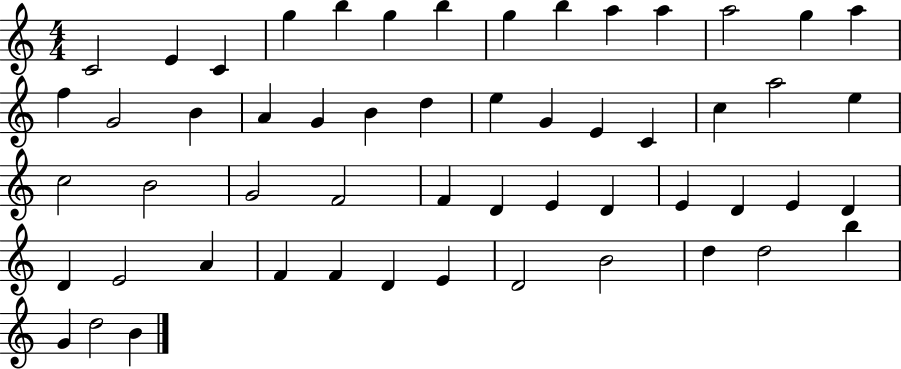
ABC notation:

X:1
T:
M:4/4
L:1/8
K:C
C4 E2 C2 | g2 b2 g2 b2 | g2 b2 a2 a2 | a4 g2 a2 |
f2 G4 B2 | A2 G2 B2 d2 | e2 G2 E2 C2 | c2 a4 e2 |
c4 B4 | G4 F4 | F2 D2 E2 D2 | E2 D2 E2 D2 |
D2 E4 A2 | F2 F2 D2 E2 | D4 B4 | d2 d4 b2 |
G2 d4 B2 |]